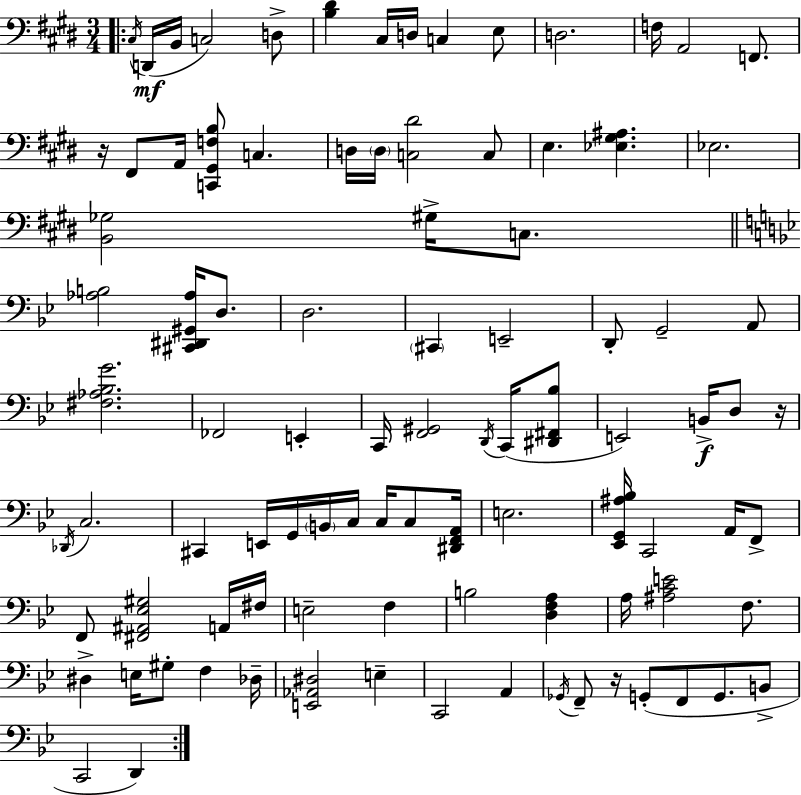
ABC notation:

X:1
T:
M:3/4
L:1/8
K:E clef=bass
|: {/C,/2} (!mf!=D,,/2 B,,/2 =C,4) !accent!=D, | [B,D]2 C,/2 =D,/2 =C,2 E, | =D,6 | =F,/2 A,,4 =F,,3/2 |
z/2 F,, A,,/2 [=C,,G,,=F,B,] =C,3 | =D,/2 =D,/2 [=C,^D]4 =C, | E,3 [_E,G,^A,]3 | _E,6 |
[B,,_G,]4 !accent!^G,/2 =C,3/2 ||
K:Gm clef=bass
[_A,=B,]4 [^C,,^D,,^G,,_A,]/2 =D,3/2 | D,6 | ^C,,2 !tenuto!=E,,4 | .D,, !tenuto!G,,4 A,, |
[^F,_A,B,G]6 | _F,,4 .=E,,2 | C,,/2 [F,,^G,,]4 {/D,,/2} (C,,/2 [^D,,^F,,B,] | =E,,4) !f!!accent!=B,,/2 D, z/2 |
{/_D,,/2} C,6 | ^C,,2 =E,,/2 G,,/2 =B,,/2 =C,/2 =C,/2 =C, [^D,,F,,A,,]/2 | =E,6 | [E,,G,,^A,B,]/2 C,,4 =A,,/2 !accent!F,, |
F,, [^F,,^A,,E,^G,]4 =A,,/2 ^F,/2 | !tenuto!=E,4 F,2 | =B,4 [D,F,A,]2 | A,/2 [^A,C=E]4 F,3/2 |
!accent!^D,2 =E,/2 .^G, F,2 !tenuto!_D,/2 | [=E,,_A,,^D,]4 !tenuto!=E,2 | C,,4 A,,2 | {/_G,,/2} !tenuto!F,, z/2 (.=G,, F,, =G,,3/2 !accent!=B,, |
C,,4 D,,2) :|